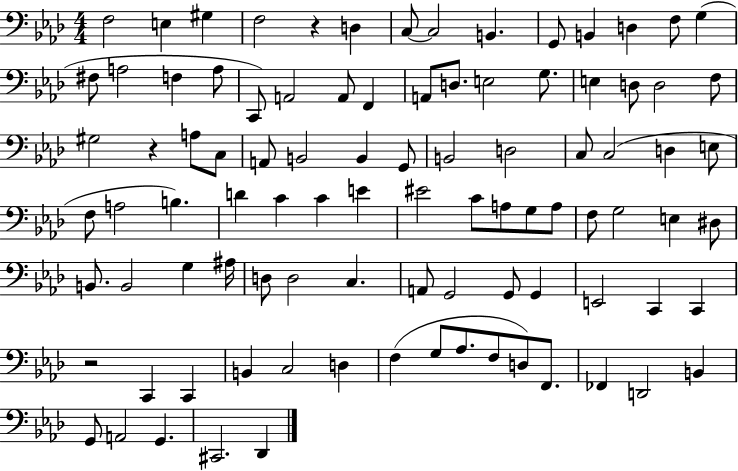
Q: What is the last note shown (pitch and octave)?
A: Db2